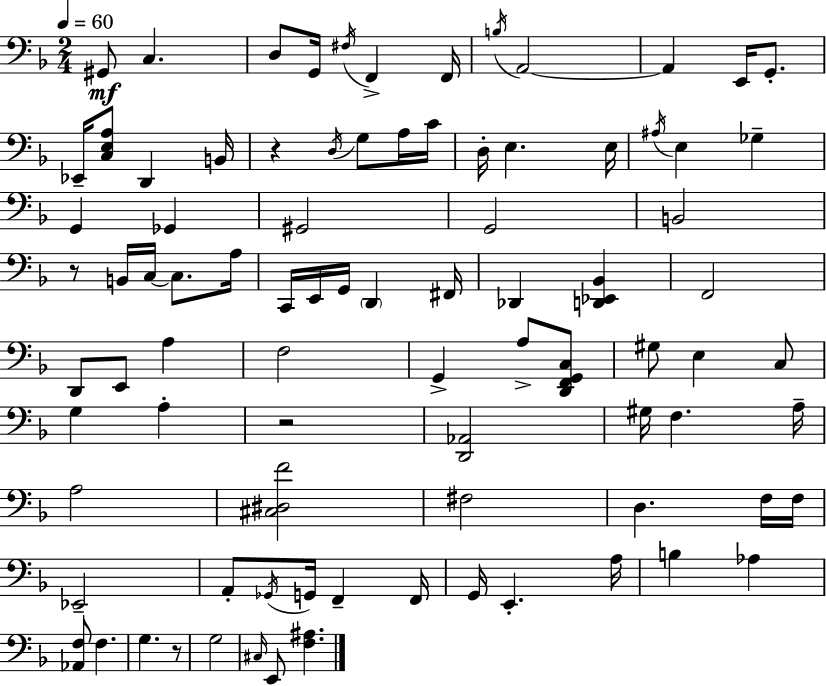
{
  \clef bass
  \numericTimeSignature
  \time 2/4
  \key d \minor
  \tempo 4 = 60
  gis,8\mf c4. | d8 g,16 \acciaccatura { fis16 } f,4-> f,16 | \acciaccatura { b16 } a,2~ | a,4 e,16 g,8.-. | \break ees,16-- <c e a>8 d,4 b,16 | r4 \acciaccatura { d16 } g8 a16 c'16 | d16-. e4. e16 | \acciaccatura { ais16 } e4 ges4-- | \break g,4 ges,4 | gis,2 | g,2 | b,2 | \break r8 b,16 c16~ c8. a16 | c,16 e,16 g,16 \parenthesize d,4 fis,16 | des,4 <d, ees, bes,>4 | f,2 | \break d,8 e,8 a4 | f2 | g,4-> a8-> <d, f, g, c>8 | gis8 e4 c8 | \break g4 a4-. | r2 | <d, aes,>2 | gis16 f4. a16-- | \break a2 | <cis dis f'>2 | fis2 | d4. f16 f16 | \break ees,2-- | a,8-. \acciaccatura { ges,16 } g,16 f,4-- f,16 | g,16 e,4.-. a16 | b4 aes4 | \break <aes, f>8 f4. | g4. r8 | g2 | \grace { cis16 } e,8 <f ais>4. | \break \bar "|."
}